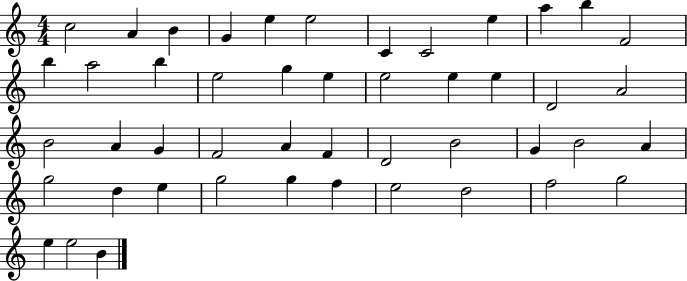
{
  \clef treble
  \numericTimeSignature
  \time 4/4
  \key c \major
  c''2 a'4 b'4 | g'4 e''4 e''2 | c'4 c'2 e''4 | a''4 b''4 f'2 | \break b''4 a''2 b''4 | e''2 g''4 e''4 | e''2 e''4 e''4 | d'2 a'2 | \break b'2 a'4 g'4 | f'2 a'4 f'4 | d'2 b'2 | g'4 b'2 a'4 | \break g''2 d''4 e''4 | g''2 g''4 f''4 | e''2 d''2 | f''2 g''2 | \break e''4 e''2 b'4 | \bar "|."
}